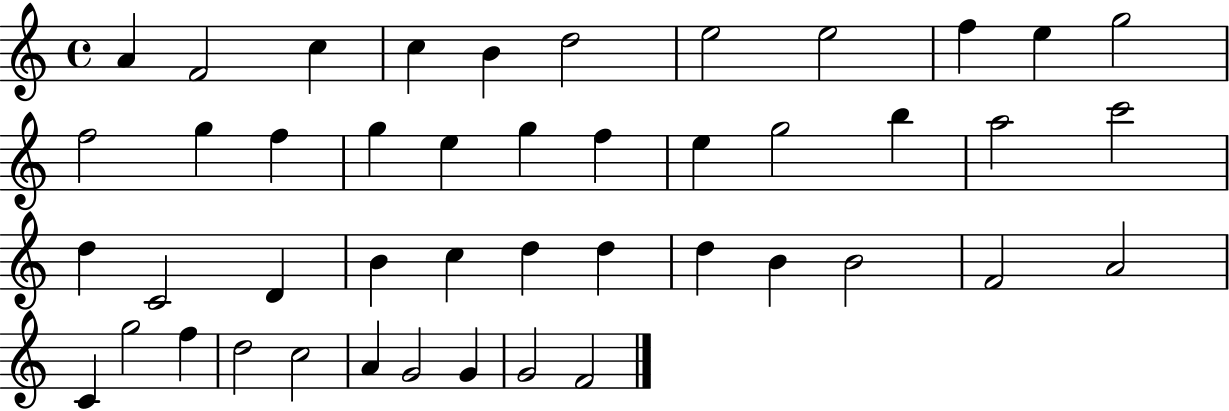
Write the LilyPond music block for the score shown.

{
  \clef treble
  \time 4/4
  \defaultTimeSignature
  \key c \major
  a'4 f'2 c''4 | c''4 b'4 d''2 | e''2 e''2 | f''4 e''4 g''2 | \break f''2 g''4 f''4 | g''4 e''4 g''4 f''4 | e''4 g''2 b''4 | a''2 c'''2 | \break d''4 c'2 d'4 | b'4 c''4 d''4 d''4 | d''4 b'4 b'2 | f'2 a'2 | \break c'4 g''2 f''4 | d''2 c''2 | a'4 g'2 g'4 | g'2 f'2 | \break \bar "|."
}